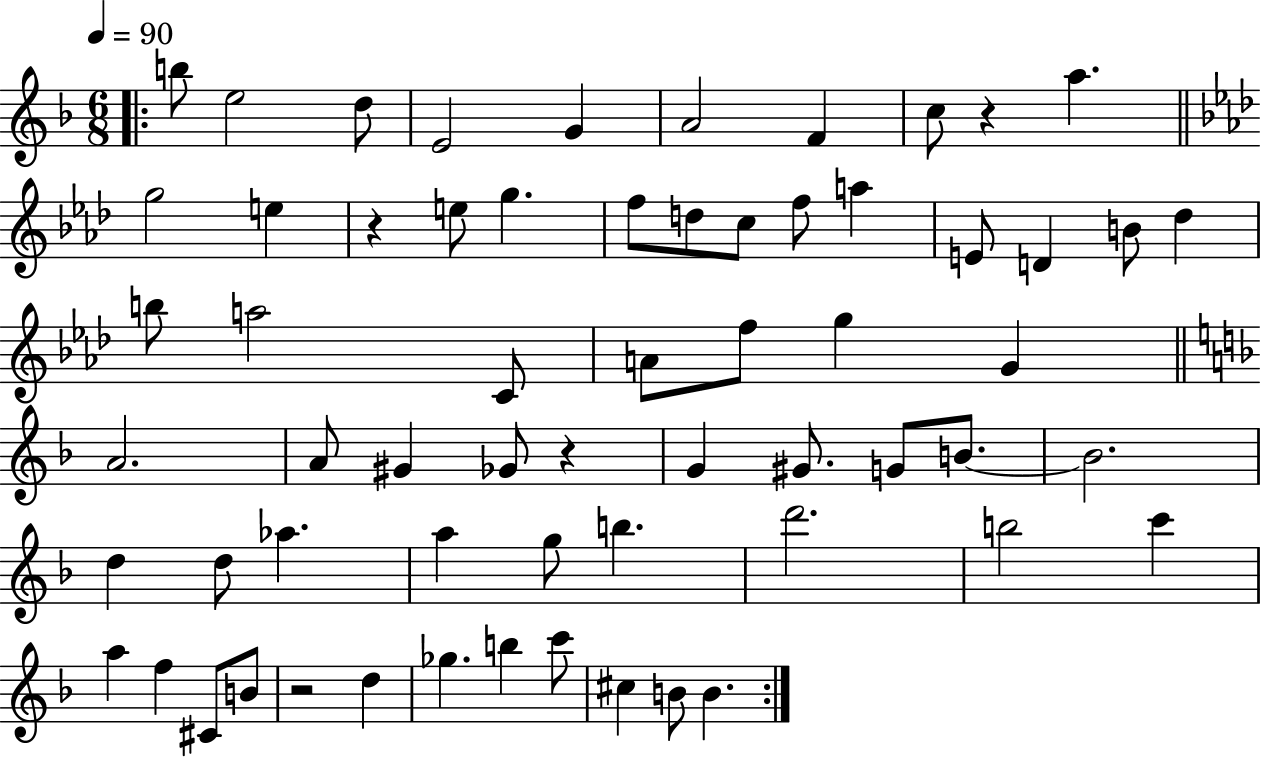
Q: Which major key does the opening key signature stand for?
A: F major